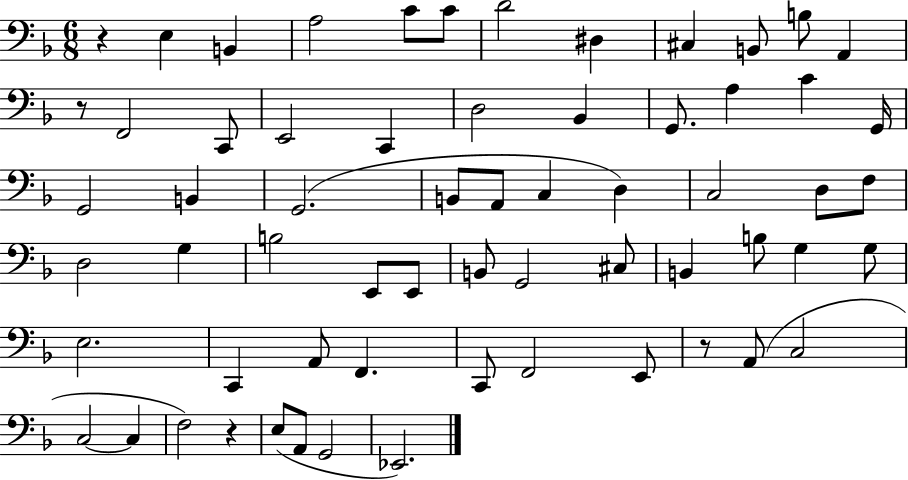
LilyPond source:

{
  \clef bass
  \numericTimeSignature
  \time 6/8
  \key f \major
  r4 e4 b,4 | a2 c'8 c'8 | d'2 dis4 | cis4 b,8 b8 a,4 | \break r8 f,2 c,8 | e,2 c,4 | d2 bes,4 | g,8. a4 c'4 g,16 | \break g,2 b,4 | g,2.( | b,8 a,8 c4 d4) | c2 d8 f8 | \break d2 g4 | b2 e,8 e,8 | b,8 g,2 cis8 | b,4 b8 g4 g8 | \break e2. | c,4 a,8 f,4. | c,8 f,2 e,8 | r8 a,8( c2 | \break c2~ c4 | f2) r4 | e8( a,8 g,2 | ees,2.) | \break \bar "|."
}